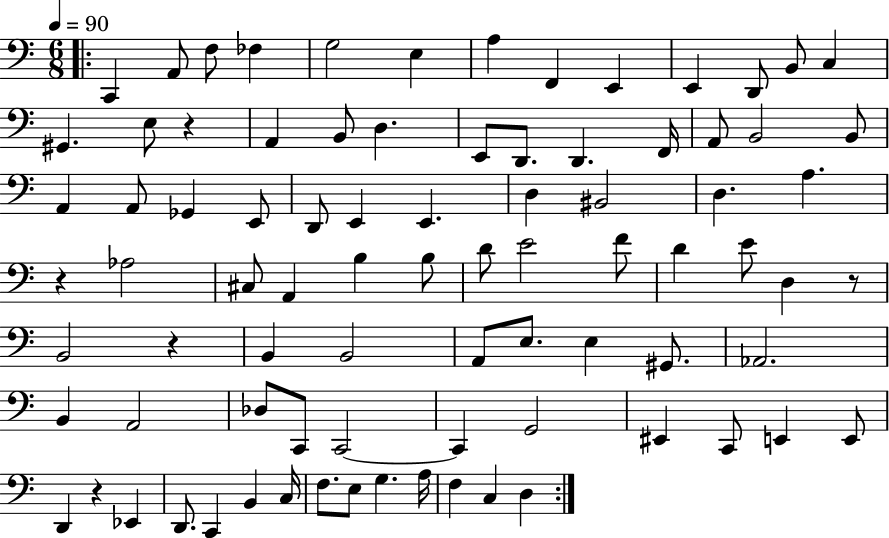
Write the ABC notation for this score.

X:1
T:
M:6/8
L:1/8
Q:1/4=90
K:C clef=bass
|: C,,2 A,, F, _F,2 | G,4 E,2 | A,2 F,,2 E,,2 | E,,2 D,, B,, C,2 |
^G,,3 E, z2 | A,,2 B,, D,3 | E,, D,,3/2 D,,3 F,,/2 | A,, B,,4 B,, |
A,,2 A,, _G,,2 E,, | D,, E,,2 E,,3 | D,2 ^B,,4 | D,3 A,3 |
z2 _A,4 | ^C, A,,2 B,2 B, | D E4 F | D2 E D,2 z |
B,,4 z2 | B,,2 B,,4 | A,, E,3/2 E,2 ^G,,3/2 | _A,,6 |
B,,2 A,,4 | _D, C,, C,,4- | C,,2 G,,4 | ^E,,2 C,, =E,,2 =E,, |
D,,2 z2 _E,,2 | D,,3/2 C,,2 B,,2 C,/2 | F,3/2 E, G,3 A,/2 | F,2 C,2 D,2 :|